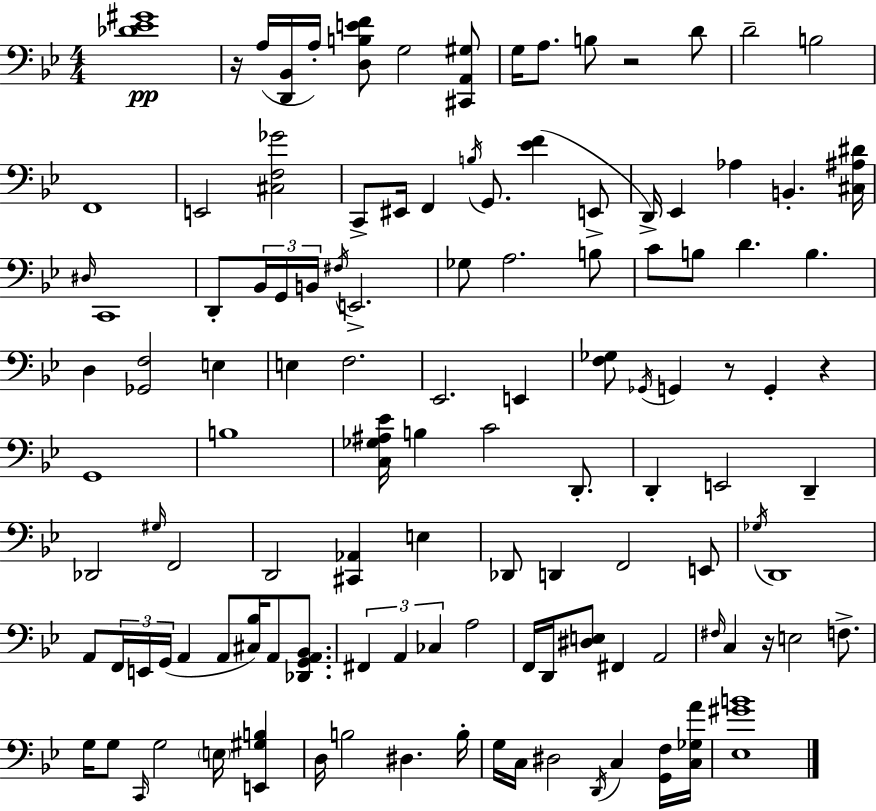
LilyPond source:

{
  \clef bass
  \numericTimeSignature
  \time 4/4
  \key g \minor
  <des' ees' gis'>1\pp | r16 a16( <d, bes,>16 a16-.) <d b e' f'>8 g2 <cis, a, gis>8 | g16 a8. b8 r2 d'8 | d'2-- b2 | \break f,1 | e,2 <cis f ges'>2 | c,8-> eis,16 f,4 \acciaccatura { b16 } g,8. <ees' f'>4( e,8-> | d,16->) ees,4 aes4 b,4.-. <cis ais dis'>16 | \break \grace { dis16 } c,1 | d,8-. \tuplet 3/2 { bes,16 g,16 b,16 } \acciaccatura { fis16 } e,2.-> | ges8 a2. b8 | c'8 b8 d'4. b4. | \break d4 <ges, f>2 e4 | e4 f2. | ees,2. e,4 | <f ges>8 \acciaccatura { ges,16 } g,4 r8 g,4-. r4 | \break g,1 | b1 | <c ges ais ees'>16 b4 c'2 d,8.-. | d,4-. e,2 d,4-- | \break des,2 \grace { gis16 } f,2 | d,2 <cis, aes,>4 e4 | des,8 d,4 f,2 e,8 | \acciaccatura { ges16 } d,1 | \break a,8 \tuplet 3/2 { f,16 e,16 g,16( } a,4 a,8 <cis bes>16) a,8 <des, g, a, bes,>8. | \tuplet 3/2 { fis,4 a,4 ces4 } a2 | f,16 d,16 <dis e>8 fis,4 a,2 | \grace { fis16 } c4 r16 e2 f8.-> | \break g16 g8 \grace { c,16 } g2 \parenthesize e16 <e, gis b>4 | d16 b2 dis4. b16-. | g16 c16 dis2 \acciaccatura { d,16 } c4 <g, f>16 <c ges a'>16 | <ees gis' b'>1 | \break \bar "|."
}